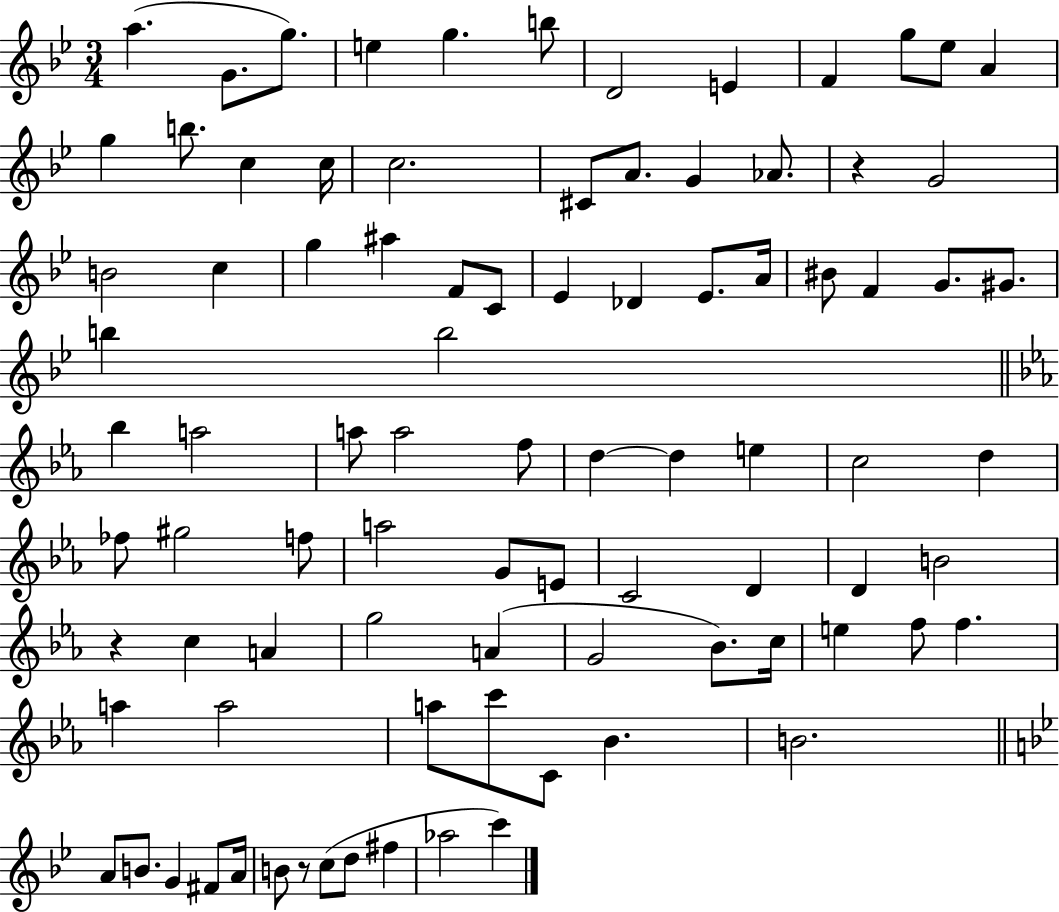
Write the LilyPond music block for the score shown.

{
  \clef treble
  \numericTimeSignature
  \time 3/4
  \key bes \major
  a''4.( g'8. g''8.) | e''4 g''4. b''8 | d'2 e'4 | f'4 g''8 ees''8 a'4 | \break g''4 b''8. c''4 c''16 | c''2. | cis'8 a'8. g'4 aes'8. | r4 g'2 | \break b'2 c''4 | g''4 ais''4 f'8 c'8 | ees'4 des'4 ees'8. a'16 | bis'8 f'4 g'8. gis'8. | \break b''4 b''2 | \bar "||" \break \key ees \major bes''4 a''2 | a''8 a''2 f''8 | d''4~ d''4 e''4 | c''2 d''4 | \break fes''8 gis''2 f''8 | a''2 g'8 e'8 | c'2 d'4 | d'4 b'2 | \break r4 c''4 a'4 | g''2 a'4( | g'2 bes'8.) c''16 | e''4 f''8 f''4. | \break a''4 a''2 | a''8 c'''8 c'8 bes'4. | b'2. | \bar "||" \break \key g \minor a'8 b'8. g'4 fis'8 a'16 | b'8 r8 c''8( d''8 fis''4 | aes''2 c'''4) | \bar "|."
}